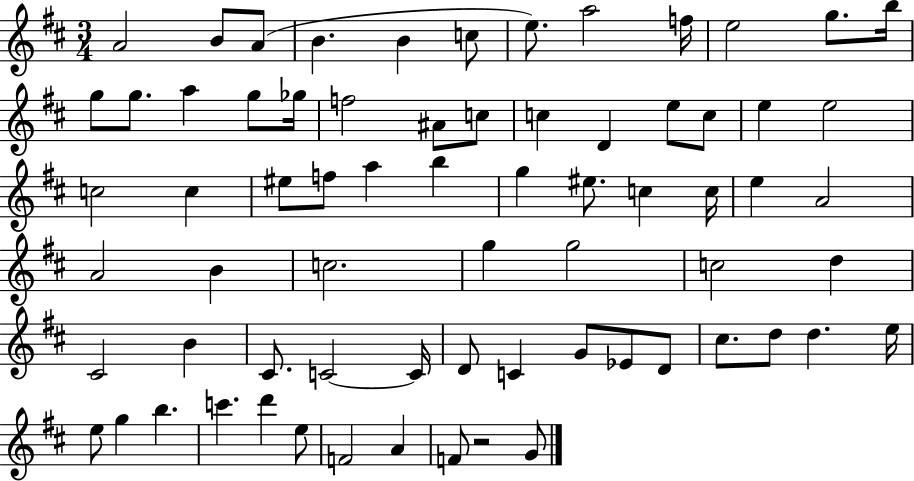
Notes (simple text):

A4/h B4/e A4/e B4/q. B4/q C5/e E5/e. A5/h F5/s E5/h G5/e. B5/s G5/e G5/e. A5/q G5/e Gb5/s F5/h A#4/e C5/e C5/q D4/q E5/e C5/e E5/q E5/h C5/h C5/q E#5/e F5/e A5/q B5/q G5/q E#5/e. C5/q C5/s E5/q A4/h A4/h B4/q C5/h. G5/q G5/h C5/h D5/q C#4/h B4/q C#4/e. C4/h C4/s D4/e C4/q G4/e Eb4/e D4/e C#5/e. D5/e D5/q. E5/s E5/e G5/q B5/q. C6/q. D6/q E5/e F4/h A4/q F4/e R/h G4/e